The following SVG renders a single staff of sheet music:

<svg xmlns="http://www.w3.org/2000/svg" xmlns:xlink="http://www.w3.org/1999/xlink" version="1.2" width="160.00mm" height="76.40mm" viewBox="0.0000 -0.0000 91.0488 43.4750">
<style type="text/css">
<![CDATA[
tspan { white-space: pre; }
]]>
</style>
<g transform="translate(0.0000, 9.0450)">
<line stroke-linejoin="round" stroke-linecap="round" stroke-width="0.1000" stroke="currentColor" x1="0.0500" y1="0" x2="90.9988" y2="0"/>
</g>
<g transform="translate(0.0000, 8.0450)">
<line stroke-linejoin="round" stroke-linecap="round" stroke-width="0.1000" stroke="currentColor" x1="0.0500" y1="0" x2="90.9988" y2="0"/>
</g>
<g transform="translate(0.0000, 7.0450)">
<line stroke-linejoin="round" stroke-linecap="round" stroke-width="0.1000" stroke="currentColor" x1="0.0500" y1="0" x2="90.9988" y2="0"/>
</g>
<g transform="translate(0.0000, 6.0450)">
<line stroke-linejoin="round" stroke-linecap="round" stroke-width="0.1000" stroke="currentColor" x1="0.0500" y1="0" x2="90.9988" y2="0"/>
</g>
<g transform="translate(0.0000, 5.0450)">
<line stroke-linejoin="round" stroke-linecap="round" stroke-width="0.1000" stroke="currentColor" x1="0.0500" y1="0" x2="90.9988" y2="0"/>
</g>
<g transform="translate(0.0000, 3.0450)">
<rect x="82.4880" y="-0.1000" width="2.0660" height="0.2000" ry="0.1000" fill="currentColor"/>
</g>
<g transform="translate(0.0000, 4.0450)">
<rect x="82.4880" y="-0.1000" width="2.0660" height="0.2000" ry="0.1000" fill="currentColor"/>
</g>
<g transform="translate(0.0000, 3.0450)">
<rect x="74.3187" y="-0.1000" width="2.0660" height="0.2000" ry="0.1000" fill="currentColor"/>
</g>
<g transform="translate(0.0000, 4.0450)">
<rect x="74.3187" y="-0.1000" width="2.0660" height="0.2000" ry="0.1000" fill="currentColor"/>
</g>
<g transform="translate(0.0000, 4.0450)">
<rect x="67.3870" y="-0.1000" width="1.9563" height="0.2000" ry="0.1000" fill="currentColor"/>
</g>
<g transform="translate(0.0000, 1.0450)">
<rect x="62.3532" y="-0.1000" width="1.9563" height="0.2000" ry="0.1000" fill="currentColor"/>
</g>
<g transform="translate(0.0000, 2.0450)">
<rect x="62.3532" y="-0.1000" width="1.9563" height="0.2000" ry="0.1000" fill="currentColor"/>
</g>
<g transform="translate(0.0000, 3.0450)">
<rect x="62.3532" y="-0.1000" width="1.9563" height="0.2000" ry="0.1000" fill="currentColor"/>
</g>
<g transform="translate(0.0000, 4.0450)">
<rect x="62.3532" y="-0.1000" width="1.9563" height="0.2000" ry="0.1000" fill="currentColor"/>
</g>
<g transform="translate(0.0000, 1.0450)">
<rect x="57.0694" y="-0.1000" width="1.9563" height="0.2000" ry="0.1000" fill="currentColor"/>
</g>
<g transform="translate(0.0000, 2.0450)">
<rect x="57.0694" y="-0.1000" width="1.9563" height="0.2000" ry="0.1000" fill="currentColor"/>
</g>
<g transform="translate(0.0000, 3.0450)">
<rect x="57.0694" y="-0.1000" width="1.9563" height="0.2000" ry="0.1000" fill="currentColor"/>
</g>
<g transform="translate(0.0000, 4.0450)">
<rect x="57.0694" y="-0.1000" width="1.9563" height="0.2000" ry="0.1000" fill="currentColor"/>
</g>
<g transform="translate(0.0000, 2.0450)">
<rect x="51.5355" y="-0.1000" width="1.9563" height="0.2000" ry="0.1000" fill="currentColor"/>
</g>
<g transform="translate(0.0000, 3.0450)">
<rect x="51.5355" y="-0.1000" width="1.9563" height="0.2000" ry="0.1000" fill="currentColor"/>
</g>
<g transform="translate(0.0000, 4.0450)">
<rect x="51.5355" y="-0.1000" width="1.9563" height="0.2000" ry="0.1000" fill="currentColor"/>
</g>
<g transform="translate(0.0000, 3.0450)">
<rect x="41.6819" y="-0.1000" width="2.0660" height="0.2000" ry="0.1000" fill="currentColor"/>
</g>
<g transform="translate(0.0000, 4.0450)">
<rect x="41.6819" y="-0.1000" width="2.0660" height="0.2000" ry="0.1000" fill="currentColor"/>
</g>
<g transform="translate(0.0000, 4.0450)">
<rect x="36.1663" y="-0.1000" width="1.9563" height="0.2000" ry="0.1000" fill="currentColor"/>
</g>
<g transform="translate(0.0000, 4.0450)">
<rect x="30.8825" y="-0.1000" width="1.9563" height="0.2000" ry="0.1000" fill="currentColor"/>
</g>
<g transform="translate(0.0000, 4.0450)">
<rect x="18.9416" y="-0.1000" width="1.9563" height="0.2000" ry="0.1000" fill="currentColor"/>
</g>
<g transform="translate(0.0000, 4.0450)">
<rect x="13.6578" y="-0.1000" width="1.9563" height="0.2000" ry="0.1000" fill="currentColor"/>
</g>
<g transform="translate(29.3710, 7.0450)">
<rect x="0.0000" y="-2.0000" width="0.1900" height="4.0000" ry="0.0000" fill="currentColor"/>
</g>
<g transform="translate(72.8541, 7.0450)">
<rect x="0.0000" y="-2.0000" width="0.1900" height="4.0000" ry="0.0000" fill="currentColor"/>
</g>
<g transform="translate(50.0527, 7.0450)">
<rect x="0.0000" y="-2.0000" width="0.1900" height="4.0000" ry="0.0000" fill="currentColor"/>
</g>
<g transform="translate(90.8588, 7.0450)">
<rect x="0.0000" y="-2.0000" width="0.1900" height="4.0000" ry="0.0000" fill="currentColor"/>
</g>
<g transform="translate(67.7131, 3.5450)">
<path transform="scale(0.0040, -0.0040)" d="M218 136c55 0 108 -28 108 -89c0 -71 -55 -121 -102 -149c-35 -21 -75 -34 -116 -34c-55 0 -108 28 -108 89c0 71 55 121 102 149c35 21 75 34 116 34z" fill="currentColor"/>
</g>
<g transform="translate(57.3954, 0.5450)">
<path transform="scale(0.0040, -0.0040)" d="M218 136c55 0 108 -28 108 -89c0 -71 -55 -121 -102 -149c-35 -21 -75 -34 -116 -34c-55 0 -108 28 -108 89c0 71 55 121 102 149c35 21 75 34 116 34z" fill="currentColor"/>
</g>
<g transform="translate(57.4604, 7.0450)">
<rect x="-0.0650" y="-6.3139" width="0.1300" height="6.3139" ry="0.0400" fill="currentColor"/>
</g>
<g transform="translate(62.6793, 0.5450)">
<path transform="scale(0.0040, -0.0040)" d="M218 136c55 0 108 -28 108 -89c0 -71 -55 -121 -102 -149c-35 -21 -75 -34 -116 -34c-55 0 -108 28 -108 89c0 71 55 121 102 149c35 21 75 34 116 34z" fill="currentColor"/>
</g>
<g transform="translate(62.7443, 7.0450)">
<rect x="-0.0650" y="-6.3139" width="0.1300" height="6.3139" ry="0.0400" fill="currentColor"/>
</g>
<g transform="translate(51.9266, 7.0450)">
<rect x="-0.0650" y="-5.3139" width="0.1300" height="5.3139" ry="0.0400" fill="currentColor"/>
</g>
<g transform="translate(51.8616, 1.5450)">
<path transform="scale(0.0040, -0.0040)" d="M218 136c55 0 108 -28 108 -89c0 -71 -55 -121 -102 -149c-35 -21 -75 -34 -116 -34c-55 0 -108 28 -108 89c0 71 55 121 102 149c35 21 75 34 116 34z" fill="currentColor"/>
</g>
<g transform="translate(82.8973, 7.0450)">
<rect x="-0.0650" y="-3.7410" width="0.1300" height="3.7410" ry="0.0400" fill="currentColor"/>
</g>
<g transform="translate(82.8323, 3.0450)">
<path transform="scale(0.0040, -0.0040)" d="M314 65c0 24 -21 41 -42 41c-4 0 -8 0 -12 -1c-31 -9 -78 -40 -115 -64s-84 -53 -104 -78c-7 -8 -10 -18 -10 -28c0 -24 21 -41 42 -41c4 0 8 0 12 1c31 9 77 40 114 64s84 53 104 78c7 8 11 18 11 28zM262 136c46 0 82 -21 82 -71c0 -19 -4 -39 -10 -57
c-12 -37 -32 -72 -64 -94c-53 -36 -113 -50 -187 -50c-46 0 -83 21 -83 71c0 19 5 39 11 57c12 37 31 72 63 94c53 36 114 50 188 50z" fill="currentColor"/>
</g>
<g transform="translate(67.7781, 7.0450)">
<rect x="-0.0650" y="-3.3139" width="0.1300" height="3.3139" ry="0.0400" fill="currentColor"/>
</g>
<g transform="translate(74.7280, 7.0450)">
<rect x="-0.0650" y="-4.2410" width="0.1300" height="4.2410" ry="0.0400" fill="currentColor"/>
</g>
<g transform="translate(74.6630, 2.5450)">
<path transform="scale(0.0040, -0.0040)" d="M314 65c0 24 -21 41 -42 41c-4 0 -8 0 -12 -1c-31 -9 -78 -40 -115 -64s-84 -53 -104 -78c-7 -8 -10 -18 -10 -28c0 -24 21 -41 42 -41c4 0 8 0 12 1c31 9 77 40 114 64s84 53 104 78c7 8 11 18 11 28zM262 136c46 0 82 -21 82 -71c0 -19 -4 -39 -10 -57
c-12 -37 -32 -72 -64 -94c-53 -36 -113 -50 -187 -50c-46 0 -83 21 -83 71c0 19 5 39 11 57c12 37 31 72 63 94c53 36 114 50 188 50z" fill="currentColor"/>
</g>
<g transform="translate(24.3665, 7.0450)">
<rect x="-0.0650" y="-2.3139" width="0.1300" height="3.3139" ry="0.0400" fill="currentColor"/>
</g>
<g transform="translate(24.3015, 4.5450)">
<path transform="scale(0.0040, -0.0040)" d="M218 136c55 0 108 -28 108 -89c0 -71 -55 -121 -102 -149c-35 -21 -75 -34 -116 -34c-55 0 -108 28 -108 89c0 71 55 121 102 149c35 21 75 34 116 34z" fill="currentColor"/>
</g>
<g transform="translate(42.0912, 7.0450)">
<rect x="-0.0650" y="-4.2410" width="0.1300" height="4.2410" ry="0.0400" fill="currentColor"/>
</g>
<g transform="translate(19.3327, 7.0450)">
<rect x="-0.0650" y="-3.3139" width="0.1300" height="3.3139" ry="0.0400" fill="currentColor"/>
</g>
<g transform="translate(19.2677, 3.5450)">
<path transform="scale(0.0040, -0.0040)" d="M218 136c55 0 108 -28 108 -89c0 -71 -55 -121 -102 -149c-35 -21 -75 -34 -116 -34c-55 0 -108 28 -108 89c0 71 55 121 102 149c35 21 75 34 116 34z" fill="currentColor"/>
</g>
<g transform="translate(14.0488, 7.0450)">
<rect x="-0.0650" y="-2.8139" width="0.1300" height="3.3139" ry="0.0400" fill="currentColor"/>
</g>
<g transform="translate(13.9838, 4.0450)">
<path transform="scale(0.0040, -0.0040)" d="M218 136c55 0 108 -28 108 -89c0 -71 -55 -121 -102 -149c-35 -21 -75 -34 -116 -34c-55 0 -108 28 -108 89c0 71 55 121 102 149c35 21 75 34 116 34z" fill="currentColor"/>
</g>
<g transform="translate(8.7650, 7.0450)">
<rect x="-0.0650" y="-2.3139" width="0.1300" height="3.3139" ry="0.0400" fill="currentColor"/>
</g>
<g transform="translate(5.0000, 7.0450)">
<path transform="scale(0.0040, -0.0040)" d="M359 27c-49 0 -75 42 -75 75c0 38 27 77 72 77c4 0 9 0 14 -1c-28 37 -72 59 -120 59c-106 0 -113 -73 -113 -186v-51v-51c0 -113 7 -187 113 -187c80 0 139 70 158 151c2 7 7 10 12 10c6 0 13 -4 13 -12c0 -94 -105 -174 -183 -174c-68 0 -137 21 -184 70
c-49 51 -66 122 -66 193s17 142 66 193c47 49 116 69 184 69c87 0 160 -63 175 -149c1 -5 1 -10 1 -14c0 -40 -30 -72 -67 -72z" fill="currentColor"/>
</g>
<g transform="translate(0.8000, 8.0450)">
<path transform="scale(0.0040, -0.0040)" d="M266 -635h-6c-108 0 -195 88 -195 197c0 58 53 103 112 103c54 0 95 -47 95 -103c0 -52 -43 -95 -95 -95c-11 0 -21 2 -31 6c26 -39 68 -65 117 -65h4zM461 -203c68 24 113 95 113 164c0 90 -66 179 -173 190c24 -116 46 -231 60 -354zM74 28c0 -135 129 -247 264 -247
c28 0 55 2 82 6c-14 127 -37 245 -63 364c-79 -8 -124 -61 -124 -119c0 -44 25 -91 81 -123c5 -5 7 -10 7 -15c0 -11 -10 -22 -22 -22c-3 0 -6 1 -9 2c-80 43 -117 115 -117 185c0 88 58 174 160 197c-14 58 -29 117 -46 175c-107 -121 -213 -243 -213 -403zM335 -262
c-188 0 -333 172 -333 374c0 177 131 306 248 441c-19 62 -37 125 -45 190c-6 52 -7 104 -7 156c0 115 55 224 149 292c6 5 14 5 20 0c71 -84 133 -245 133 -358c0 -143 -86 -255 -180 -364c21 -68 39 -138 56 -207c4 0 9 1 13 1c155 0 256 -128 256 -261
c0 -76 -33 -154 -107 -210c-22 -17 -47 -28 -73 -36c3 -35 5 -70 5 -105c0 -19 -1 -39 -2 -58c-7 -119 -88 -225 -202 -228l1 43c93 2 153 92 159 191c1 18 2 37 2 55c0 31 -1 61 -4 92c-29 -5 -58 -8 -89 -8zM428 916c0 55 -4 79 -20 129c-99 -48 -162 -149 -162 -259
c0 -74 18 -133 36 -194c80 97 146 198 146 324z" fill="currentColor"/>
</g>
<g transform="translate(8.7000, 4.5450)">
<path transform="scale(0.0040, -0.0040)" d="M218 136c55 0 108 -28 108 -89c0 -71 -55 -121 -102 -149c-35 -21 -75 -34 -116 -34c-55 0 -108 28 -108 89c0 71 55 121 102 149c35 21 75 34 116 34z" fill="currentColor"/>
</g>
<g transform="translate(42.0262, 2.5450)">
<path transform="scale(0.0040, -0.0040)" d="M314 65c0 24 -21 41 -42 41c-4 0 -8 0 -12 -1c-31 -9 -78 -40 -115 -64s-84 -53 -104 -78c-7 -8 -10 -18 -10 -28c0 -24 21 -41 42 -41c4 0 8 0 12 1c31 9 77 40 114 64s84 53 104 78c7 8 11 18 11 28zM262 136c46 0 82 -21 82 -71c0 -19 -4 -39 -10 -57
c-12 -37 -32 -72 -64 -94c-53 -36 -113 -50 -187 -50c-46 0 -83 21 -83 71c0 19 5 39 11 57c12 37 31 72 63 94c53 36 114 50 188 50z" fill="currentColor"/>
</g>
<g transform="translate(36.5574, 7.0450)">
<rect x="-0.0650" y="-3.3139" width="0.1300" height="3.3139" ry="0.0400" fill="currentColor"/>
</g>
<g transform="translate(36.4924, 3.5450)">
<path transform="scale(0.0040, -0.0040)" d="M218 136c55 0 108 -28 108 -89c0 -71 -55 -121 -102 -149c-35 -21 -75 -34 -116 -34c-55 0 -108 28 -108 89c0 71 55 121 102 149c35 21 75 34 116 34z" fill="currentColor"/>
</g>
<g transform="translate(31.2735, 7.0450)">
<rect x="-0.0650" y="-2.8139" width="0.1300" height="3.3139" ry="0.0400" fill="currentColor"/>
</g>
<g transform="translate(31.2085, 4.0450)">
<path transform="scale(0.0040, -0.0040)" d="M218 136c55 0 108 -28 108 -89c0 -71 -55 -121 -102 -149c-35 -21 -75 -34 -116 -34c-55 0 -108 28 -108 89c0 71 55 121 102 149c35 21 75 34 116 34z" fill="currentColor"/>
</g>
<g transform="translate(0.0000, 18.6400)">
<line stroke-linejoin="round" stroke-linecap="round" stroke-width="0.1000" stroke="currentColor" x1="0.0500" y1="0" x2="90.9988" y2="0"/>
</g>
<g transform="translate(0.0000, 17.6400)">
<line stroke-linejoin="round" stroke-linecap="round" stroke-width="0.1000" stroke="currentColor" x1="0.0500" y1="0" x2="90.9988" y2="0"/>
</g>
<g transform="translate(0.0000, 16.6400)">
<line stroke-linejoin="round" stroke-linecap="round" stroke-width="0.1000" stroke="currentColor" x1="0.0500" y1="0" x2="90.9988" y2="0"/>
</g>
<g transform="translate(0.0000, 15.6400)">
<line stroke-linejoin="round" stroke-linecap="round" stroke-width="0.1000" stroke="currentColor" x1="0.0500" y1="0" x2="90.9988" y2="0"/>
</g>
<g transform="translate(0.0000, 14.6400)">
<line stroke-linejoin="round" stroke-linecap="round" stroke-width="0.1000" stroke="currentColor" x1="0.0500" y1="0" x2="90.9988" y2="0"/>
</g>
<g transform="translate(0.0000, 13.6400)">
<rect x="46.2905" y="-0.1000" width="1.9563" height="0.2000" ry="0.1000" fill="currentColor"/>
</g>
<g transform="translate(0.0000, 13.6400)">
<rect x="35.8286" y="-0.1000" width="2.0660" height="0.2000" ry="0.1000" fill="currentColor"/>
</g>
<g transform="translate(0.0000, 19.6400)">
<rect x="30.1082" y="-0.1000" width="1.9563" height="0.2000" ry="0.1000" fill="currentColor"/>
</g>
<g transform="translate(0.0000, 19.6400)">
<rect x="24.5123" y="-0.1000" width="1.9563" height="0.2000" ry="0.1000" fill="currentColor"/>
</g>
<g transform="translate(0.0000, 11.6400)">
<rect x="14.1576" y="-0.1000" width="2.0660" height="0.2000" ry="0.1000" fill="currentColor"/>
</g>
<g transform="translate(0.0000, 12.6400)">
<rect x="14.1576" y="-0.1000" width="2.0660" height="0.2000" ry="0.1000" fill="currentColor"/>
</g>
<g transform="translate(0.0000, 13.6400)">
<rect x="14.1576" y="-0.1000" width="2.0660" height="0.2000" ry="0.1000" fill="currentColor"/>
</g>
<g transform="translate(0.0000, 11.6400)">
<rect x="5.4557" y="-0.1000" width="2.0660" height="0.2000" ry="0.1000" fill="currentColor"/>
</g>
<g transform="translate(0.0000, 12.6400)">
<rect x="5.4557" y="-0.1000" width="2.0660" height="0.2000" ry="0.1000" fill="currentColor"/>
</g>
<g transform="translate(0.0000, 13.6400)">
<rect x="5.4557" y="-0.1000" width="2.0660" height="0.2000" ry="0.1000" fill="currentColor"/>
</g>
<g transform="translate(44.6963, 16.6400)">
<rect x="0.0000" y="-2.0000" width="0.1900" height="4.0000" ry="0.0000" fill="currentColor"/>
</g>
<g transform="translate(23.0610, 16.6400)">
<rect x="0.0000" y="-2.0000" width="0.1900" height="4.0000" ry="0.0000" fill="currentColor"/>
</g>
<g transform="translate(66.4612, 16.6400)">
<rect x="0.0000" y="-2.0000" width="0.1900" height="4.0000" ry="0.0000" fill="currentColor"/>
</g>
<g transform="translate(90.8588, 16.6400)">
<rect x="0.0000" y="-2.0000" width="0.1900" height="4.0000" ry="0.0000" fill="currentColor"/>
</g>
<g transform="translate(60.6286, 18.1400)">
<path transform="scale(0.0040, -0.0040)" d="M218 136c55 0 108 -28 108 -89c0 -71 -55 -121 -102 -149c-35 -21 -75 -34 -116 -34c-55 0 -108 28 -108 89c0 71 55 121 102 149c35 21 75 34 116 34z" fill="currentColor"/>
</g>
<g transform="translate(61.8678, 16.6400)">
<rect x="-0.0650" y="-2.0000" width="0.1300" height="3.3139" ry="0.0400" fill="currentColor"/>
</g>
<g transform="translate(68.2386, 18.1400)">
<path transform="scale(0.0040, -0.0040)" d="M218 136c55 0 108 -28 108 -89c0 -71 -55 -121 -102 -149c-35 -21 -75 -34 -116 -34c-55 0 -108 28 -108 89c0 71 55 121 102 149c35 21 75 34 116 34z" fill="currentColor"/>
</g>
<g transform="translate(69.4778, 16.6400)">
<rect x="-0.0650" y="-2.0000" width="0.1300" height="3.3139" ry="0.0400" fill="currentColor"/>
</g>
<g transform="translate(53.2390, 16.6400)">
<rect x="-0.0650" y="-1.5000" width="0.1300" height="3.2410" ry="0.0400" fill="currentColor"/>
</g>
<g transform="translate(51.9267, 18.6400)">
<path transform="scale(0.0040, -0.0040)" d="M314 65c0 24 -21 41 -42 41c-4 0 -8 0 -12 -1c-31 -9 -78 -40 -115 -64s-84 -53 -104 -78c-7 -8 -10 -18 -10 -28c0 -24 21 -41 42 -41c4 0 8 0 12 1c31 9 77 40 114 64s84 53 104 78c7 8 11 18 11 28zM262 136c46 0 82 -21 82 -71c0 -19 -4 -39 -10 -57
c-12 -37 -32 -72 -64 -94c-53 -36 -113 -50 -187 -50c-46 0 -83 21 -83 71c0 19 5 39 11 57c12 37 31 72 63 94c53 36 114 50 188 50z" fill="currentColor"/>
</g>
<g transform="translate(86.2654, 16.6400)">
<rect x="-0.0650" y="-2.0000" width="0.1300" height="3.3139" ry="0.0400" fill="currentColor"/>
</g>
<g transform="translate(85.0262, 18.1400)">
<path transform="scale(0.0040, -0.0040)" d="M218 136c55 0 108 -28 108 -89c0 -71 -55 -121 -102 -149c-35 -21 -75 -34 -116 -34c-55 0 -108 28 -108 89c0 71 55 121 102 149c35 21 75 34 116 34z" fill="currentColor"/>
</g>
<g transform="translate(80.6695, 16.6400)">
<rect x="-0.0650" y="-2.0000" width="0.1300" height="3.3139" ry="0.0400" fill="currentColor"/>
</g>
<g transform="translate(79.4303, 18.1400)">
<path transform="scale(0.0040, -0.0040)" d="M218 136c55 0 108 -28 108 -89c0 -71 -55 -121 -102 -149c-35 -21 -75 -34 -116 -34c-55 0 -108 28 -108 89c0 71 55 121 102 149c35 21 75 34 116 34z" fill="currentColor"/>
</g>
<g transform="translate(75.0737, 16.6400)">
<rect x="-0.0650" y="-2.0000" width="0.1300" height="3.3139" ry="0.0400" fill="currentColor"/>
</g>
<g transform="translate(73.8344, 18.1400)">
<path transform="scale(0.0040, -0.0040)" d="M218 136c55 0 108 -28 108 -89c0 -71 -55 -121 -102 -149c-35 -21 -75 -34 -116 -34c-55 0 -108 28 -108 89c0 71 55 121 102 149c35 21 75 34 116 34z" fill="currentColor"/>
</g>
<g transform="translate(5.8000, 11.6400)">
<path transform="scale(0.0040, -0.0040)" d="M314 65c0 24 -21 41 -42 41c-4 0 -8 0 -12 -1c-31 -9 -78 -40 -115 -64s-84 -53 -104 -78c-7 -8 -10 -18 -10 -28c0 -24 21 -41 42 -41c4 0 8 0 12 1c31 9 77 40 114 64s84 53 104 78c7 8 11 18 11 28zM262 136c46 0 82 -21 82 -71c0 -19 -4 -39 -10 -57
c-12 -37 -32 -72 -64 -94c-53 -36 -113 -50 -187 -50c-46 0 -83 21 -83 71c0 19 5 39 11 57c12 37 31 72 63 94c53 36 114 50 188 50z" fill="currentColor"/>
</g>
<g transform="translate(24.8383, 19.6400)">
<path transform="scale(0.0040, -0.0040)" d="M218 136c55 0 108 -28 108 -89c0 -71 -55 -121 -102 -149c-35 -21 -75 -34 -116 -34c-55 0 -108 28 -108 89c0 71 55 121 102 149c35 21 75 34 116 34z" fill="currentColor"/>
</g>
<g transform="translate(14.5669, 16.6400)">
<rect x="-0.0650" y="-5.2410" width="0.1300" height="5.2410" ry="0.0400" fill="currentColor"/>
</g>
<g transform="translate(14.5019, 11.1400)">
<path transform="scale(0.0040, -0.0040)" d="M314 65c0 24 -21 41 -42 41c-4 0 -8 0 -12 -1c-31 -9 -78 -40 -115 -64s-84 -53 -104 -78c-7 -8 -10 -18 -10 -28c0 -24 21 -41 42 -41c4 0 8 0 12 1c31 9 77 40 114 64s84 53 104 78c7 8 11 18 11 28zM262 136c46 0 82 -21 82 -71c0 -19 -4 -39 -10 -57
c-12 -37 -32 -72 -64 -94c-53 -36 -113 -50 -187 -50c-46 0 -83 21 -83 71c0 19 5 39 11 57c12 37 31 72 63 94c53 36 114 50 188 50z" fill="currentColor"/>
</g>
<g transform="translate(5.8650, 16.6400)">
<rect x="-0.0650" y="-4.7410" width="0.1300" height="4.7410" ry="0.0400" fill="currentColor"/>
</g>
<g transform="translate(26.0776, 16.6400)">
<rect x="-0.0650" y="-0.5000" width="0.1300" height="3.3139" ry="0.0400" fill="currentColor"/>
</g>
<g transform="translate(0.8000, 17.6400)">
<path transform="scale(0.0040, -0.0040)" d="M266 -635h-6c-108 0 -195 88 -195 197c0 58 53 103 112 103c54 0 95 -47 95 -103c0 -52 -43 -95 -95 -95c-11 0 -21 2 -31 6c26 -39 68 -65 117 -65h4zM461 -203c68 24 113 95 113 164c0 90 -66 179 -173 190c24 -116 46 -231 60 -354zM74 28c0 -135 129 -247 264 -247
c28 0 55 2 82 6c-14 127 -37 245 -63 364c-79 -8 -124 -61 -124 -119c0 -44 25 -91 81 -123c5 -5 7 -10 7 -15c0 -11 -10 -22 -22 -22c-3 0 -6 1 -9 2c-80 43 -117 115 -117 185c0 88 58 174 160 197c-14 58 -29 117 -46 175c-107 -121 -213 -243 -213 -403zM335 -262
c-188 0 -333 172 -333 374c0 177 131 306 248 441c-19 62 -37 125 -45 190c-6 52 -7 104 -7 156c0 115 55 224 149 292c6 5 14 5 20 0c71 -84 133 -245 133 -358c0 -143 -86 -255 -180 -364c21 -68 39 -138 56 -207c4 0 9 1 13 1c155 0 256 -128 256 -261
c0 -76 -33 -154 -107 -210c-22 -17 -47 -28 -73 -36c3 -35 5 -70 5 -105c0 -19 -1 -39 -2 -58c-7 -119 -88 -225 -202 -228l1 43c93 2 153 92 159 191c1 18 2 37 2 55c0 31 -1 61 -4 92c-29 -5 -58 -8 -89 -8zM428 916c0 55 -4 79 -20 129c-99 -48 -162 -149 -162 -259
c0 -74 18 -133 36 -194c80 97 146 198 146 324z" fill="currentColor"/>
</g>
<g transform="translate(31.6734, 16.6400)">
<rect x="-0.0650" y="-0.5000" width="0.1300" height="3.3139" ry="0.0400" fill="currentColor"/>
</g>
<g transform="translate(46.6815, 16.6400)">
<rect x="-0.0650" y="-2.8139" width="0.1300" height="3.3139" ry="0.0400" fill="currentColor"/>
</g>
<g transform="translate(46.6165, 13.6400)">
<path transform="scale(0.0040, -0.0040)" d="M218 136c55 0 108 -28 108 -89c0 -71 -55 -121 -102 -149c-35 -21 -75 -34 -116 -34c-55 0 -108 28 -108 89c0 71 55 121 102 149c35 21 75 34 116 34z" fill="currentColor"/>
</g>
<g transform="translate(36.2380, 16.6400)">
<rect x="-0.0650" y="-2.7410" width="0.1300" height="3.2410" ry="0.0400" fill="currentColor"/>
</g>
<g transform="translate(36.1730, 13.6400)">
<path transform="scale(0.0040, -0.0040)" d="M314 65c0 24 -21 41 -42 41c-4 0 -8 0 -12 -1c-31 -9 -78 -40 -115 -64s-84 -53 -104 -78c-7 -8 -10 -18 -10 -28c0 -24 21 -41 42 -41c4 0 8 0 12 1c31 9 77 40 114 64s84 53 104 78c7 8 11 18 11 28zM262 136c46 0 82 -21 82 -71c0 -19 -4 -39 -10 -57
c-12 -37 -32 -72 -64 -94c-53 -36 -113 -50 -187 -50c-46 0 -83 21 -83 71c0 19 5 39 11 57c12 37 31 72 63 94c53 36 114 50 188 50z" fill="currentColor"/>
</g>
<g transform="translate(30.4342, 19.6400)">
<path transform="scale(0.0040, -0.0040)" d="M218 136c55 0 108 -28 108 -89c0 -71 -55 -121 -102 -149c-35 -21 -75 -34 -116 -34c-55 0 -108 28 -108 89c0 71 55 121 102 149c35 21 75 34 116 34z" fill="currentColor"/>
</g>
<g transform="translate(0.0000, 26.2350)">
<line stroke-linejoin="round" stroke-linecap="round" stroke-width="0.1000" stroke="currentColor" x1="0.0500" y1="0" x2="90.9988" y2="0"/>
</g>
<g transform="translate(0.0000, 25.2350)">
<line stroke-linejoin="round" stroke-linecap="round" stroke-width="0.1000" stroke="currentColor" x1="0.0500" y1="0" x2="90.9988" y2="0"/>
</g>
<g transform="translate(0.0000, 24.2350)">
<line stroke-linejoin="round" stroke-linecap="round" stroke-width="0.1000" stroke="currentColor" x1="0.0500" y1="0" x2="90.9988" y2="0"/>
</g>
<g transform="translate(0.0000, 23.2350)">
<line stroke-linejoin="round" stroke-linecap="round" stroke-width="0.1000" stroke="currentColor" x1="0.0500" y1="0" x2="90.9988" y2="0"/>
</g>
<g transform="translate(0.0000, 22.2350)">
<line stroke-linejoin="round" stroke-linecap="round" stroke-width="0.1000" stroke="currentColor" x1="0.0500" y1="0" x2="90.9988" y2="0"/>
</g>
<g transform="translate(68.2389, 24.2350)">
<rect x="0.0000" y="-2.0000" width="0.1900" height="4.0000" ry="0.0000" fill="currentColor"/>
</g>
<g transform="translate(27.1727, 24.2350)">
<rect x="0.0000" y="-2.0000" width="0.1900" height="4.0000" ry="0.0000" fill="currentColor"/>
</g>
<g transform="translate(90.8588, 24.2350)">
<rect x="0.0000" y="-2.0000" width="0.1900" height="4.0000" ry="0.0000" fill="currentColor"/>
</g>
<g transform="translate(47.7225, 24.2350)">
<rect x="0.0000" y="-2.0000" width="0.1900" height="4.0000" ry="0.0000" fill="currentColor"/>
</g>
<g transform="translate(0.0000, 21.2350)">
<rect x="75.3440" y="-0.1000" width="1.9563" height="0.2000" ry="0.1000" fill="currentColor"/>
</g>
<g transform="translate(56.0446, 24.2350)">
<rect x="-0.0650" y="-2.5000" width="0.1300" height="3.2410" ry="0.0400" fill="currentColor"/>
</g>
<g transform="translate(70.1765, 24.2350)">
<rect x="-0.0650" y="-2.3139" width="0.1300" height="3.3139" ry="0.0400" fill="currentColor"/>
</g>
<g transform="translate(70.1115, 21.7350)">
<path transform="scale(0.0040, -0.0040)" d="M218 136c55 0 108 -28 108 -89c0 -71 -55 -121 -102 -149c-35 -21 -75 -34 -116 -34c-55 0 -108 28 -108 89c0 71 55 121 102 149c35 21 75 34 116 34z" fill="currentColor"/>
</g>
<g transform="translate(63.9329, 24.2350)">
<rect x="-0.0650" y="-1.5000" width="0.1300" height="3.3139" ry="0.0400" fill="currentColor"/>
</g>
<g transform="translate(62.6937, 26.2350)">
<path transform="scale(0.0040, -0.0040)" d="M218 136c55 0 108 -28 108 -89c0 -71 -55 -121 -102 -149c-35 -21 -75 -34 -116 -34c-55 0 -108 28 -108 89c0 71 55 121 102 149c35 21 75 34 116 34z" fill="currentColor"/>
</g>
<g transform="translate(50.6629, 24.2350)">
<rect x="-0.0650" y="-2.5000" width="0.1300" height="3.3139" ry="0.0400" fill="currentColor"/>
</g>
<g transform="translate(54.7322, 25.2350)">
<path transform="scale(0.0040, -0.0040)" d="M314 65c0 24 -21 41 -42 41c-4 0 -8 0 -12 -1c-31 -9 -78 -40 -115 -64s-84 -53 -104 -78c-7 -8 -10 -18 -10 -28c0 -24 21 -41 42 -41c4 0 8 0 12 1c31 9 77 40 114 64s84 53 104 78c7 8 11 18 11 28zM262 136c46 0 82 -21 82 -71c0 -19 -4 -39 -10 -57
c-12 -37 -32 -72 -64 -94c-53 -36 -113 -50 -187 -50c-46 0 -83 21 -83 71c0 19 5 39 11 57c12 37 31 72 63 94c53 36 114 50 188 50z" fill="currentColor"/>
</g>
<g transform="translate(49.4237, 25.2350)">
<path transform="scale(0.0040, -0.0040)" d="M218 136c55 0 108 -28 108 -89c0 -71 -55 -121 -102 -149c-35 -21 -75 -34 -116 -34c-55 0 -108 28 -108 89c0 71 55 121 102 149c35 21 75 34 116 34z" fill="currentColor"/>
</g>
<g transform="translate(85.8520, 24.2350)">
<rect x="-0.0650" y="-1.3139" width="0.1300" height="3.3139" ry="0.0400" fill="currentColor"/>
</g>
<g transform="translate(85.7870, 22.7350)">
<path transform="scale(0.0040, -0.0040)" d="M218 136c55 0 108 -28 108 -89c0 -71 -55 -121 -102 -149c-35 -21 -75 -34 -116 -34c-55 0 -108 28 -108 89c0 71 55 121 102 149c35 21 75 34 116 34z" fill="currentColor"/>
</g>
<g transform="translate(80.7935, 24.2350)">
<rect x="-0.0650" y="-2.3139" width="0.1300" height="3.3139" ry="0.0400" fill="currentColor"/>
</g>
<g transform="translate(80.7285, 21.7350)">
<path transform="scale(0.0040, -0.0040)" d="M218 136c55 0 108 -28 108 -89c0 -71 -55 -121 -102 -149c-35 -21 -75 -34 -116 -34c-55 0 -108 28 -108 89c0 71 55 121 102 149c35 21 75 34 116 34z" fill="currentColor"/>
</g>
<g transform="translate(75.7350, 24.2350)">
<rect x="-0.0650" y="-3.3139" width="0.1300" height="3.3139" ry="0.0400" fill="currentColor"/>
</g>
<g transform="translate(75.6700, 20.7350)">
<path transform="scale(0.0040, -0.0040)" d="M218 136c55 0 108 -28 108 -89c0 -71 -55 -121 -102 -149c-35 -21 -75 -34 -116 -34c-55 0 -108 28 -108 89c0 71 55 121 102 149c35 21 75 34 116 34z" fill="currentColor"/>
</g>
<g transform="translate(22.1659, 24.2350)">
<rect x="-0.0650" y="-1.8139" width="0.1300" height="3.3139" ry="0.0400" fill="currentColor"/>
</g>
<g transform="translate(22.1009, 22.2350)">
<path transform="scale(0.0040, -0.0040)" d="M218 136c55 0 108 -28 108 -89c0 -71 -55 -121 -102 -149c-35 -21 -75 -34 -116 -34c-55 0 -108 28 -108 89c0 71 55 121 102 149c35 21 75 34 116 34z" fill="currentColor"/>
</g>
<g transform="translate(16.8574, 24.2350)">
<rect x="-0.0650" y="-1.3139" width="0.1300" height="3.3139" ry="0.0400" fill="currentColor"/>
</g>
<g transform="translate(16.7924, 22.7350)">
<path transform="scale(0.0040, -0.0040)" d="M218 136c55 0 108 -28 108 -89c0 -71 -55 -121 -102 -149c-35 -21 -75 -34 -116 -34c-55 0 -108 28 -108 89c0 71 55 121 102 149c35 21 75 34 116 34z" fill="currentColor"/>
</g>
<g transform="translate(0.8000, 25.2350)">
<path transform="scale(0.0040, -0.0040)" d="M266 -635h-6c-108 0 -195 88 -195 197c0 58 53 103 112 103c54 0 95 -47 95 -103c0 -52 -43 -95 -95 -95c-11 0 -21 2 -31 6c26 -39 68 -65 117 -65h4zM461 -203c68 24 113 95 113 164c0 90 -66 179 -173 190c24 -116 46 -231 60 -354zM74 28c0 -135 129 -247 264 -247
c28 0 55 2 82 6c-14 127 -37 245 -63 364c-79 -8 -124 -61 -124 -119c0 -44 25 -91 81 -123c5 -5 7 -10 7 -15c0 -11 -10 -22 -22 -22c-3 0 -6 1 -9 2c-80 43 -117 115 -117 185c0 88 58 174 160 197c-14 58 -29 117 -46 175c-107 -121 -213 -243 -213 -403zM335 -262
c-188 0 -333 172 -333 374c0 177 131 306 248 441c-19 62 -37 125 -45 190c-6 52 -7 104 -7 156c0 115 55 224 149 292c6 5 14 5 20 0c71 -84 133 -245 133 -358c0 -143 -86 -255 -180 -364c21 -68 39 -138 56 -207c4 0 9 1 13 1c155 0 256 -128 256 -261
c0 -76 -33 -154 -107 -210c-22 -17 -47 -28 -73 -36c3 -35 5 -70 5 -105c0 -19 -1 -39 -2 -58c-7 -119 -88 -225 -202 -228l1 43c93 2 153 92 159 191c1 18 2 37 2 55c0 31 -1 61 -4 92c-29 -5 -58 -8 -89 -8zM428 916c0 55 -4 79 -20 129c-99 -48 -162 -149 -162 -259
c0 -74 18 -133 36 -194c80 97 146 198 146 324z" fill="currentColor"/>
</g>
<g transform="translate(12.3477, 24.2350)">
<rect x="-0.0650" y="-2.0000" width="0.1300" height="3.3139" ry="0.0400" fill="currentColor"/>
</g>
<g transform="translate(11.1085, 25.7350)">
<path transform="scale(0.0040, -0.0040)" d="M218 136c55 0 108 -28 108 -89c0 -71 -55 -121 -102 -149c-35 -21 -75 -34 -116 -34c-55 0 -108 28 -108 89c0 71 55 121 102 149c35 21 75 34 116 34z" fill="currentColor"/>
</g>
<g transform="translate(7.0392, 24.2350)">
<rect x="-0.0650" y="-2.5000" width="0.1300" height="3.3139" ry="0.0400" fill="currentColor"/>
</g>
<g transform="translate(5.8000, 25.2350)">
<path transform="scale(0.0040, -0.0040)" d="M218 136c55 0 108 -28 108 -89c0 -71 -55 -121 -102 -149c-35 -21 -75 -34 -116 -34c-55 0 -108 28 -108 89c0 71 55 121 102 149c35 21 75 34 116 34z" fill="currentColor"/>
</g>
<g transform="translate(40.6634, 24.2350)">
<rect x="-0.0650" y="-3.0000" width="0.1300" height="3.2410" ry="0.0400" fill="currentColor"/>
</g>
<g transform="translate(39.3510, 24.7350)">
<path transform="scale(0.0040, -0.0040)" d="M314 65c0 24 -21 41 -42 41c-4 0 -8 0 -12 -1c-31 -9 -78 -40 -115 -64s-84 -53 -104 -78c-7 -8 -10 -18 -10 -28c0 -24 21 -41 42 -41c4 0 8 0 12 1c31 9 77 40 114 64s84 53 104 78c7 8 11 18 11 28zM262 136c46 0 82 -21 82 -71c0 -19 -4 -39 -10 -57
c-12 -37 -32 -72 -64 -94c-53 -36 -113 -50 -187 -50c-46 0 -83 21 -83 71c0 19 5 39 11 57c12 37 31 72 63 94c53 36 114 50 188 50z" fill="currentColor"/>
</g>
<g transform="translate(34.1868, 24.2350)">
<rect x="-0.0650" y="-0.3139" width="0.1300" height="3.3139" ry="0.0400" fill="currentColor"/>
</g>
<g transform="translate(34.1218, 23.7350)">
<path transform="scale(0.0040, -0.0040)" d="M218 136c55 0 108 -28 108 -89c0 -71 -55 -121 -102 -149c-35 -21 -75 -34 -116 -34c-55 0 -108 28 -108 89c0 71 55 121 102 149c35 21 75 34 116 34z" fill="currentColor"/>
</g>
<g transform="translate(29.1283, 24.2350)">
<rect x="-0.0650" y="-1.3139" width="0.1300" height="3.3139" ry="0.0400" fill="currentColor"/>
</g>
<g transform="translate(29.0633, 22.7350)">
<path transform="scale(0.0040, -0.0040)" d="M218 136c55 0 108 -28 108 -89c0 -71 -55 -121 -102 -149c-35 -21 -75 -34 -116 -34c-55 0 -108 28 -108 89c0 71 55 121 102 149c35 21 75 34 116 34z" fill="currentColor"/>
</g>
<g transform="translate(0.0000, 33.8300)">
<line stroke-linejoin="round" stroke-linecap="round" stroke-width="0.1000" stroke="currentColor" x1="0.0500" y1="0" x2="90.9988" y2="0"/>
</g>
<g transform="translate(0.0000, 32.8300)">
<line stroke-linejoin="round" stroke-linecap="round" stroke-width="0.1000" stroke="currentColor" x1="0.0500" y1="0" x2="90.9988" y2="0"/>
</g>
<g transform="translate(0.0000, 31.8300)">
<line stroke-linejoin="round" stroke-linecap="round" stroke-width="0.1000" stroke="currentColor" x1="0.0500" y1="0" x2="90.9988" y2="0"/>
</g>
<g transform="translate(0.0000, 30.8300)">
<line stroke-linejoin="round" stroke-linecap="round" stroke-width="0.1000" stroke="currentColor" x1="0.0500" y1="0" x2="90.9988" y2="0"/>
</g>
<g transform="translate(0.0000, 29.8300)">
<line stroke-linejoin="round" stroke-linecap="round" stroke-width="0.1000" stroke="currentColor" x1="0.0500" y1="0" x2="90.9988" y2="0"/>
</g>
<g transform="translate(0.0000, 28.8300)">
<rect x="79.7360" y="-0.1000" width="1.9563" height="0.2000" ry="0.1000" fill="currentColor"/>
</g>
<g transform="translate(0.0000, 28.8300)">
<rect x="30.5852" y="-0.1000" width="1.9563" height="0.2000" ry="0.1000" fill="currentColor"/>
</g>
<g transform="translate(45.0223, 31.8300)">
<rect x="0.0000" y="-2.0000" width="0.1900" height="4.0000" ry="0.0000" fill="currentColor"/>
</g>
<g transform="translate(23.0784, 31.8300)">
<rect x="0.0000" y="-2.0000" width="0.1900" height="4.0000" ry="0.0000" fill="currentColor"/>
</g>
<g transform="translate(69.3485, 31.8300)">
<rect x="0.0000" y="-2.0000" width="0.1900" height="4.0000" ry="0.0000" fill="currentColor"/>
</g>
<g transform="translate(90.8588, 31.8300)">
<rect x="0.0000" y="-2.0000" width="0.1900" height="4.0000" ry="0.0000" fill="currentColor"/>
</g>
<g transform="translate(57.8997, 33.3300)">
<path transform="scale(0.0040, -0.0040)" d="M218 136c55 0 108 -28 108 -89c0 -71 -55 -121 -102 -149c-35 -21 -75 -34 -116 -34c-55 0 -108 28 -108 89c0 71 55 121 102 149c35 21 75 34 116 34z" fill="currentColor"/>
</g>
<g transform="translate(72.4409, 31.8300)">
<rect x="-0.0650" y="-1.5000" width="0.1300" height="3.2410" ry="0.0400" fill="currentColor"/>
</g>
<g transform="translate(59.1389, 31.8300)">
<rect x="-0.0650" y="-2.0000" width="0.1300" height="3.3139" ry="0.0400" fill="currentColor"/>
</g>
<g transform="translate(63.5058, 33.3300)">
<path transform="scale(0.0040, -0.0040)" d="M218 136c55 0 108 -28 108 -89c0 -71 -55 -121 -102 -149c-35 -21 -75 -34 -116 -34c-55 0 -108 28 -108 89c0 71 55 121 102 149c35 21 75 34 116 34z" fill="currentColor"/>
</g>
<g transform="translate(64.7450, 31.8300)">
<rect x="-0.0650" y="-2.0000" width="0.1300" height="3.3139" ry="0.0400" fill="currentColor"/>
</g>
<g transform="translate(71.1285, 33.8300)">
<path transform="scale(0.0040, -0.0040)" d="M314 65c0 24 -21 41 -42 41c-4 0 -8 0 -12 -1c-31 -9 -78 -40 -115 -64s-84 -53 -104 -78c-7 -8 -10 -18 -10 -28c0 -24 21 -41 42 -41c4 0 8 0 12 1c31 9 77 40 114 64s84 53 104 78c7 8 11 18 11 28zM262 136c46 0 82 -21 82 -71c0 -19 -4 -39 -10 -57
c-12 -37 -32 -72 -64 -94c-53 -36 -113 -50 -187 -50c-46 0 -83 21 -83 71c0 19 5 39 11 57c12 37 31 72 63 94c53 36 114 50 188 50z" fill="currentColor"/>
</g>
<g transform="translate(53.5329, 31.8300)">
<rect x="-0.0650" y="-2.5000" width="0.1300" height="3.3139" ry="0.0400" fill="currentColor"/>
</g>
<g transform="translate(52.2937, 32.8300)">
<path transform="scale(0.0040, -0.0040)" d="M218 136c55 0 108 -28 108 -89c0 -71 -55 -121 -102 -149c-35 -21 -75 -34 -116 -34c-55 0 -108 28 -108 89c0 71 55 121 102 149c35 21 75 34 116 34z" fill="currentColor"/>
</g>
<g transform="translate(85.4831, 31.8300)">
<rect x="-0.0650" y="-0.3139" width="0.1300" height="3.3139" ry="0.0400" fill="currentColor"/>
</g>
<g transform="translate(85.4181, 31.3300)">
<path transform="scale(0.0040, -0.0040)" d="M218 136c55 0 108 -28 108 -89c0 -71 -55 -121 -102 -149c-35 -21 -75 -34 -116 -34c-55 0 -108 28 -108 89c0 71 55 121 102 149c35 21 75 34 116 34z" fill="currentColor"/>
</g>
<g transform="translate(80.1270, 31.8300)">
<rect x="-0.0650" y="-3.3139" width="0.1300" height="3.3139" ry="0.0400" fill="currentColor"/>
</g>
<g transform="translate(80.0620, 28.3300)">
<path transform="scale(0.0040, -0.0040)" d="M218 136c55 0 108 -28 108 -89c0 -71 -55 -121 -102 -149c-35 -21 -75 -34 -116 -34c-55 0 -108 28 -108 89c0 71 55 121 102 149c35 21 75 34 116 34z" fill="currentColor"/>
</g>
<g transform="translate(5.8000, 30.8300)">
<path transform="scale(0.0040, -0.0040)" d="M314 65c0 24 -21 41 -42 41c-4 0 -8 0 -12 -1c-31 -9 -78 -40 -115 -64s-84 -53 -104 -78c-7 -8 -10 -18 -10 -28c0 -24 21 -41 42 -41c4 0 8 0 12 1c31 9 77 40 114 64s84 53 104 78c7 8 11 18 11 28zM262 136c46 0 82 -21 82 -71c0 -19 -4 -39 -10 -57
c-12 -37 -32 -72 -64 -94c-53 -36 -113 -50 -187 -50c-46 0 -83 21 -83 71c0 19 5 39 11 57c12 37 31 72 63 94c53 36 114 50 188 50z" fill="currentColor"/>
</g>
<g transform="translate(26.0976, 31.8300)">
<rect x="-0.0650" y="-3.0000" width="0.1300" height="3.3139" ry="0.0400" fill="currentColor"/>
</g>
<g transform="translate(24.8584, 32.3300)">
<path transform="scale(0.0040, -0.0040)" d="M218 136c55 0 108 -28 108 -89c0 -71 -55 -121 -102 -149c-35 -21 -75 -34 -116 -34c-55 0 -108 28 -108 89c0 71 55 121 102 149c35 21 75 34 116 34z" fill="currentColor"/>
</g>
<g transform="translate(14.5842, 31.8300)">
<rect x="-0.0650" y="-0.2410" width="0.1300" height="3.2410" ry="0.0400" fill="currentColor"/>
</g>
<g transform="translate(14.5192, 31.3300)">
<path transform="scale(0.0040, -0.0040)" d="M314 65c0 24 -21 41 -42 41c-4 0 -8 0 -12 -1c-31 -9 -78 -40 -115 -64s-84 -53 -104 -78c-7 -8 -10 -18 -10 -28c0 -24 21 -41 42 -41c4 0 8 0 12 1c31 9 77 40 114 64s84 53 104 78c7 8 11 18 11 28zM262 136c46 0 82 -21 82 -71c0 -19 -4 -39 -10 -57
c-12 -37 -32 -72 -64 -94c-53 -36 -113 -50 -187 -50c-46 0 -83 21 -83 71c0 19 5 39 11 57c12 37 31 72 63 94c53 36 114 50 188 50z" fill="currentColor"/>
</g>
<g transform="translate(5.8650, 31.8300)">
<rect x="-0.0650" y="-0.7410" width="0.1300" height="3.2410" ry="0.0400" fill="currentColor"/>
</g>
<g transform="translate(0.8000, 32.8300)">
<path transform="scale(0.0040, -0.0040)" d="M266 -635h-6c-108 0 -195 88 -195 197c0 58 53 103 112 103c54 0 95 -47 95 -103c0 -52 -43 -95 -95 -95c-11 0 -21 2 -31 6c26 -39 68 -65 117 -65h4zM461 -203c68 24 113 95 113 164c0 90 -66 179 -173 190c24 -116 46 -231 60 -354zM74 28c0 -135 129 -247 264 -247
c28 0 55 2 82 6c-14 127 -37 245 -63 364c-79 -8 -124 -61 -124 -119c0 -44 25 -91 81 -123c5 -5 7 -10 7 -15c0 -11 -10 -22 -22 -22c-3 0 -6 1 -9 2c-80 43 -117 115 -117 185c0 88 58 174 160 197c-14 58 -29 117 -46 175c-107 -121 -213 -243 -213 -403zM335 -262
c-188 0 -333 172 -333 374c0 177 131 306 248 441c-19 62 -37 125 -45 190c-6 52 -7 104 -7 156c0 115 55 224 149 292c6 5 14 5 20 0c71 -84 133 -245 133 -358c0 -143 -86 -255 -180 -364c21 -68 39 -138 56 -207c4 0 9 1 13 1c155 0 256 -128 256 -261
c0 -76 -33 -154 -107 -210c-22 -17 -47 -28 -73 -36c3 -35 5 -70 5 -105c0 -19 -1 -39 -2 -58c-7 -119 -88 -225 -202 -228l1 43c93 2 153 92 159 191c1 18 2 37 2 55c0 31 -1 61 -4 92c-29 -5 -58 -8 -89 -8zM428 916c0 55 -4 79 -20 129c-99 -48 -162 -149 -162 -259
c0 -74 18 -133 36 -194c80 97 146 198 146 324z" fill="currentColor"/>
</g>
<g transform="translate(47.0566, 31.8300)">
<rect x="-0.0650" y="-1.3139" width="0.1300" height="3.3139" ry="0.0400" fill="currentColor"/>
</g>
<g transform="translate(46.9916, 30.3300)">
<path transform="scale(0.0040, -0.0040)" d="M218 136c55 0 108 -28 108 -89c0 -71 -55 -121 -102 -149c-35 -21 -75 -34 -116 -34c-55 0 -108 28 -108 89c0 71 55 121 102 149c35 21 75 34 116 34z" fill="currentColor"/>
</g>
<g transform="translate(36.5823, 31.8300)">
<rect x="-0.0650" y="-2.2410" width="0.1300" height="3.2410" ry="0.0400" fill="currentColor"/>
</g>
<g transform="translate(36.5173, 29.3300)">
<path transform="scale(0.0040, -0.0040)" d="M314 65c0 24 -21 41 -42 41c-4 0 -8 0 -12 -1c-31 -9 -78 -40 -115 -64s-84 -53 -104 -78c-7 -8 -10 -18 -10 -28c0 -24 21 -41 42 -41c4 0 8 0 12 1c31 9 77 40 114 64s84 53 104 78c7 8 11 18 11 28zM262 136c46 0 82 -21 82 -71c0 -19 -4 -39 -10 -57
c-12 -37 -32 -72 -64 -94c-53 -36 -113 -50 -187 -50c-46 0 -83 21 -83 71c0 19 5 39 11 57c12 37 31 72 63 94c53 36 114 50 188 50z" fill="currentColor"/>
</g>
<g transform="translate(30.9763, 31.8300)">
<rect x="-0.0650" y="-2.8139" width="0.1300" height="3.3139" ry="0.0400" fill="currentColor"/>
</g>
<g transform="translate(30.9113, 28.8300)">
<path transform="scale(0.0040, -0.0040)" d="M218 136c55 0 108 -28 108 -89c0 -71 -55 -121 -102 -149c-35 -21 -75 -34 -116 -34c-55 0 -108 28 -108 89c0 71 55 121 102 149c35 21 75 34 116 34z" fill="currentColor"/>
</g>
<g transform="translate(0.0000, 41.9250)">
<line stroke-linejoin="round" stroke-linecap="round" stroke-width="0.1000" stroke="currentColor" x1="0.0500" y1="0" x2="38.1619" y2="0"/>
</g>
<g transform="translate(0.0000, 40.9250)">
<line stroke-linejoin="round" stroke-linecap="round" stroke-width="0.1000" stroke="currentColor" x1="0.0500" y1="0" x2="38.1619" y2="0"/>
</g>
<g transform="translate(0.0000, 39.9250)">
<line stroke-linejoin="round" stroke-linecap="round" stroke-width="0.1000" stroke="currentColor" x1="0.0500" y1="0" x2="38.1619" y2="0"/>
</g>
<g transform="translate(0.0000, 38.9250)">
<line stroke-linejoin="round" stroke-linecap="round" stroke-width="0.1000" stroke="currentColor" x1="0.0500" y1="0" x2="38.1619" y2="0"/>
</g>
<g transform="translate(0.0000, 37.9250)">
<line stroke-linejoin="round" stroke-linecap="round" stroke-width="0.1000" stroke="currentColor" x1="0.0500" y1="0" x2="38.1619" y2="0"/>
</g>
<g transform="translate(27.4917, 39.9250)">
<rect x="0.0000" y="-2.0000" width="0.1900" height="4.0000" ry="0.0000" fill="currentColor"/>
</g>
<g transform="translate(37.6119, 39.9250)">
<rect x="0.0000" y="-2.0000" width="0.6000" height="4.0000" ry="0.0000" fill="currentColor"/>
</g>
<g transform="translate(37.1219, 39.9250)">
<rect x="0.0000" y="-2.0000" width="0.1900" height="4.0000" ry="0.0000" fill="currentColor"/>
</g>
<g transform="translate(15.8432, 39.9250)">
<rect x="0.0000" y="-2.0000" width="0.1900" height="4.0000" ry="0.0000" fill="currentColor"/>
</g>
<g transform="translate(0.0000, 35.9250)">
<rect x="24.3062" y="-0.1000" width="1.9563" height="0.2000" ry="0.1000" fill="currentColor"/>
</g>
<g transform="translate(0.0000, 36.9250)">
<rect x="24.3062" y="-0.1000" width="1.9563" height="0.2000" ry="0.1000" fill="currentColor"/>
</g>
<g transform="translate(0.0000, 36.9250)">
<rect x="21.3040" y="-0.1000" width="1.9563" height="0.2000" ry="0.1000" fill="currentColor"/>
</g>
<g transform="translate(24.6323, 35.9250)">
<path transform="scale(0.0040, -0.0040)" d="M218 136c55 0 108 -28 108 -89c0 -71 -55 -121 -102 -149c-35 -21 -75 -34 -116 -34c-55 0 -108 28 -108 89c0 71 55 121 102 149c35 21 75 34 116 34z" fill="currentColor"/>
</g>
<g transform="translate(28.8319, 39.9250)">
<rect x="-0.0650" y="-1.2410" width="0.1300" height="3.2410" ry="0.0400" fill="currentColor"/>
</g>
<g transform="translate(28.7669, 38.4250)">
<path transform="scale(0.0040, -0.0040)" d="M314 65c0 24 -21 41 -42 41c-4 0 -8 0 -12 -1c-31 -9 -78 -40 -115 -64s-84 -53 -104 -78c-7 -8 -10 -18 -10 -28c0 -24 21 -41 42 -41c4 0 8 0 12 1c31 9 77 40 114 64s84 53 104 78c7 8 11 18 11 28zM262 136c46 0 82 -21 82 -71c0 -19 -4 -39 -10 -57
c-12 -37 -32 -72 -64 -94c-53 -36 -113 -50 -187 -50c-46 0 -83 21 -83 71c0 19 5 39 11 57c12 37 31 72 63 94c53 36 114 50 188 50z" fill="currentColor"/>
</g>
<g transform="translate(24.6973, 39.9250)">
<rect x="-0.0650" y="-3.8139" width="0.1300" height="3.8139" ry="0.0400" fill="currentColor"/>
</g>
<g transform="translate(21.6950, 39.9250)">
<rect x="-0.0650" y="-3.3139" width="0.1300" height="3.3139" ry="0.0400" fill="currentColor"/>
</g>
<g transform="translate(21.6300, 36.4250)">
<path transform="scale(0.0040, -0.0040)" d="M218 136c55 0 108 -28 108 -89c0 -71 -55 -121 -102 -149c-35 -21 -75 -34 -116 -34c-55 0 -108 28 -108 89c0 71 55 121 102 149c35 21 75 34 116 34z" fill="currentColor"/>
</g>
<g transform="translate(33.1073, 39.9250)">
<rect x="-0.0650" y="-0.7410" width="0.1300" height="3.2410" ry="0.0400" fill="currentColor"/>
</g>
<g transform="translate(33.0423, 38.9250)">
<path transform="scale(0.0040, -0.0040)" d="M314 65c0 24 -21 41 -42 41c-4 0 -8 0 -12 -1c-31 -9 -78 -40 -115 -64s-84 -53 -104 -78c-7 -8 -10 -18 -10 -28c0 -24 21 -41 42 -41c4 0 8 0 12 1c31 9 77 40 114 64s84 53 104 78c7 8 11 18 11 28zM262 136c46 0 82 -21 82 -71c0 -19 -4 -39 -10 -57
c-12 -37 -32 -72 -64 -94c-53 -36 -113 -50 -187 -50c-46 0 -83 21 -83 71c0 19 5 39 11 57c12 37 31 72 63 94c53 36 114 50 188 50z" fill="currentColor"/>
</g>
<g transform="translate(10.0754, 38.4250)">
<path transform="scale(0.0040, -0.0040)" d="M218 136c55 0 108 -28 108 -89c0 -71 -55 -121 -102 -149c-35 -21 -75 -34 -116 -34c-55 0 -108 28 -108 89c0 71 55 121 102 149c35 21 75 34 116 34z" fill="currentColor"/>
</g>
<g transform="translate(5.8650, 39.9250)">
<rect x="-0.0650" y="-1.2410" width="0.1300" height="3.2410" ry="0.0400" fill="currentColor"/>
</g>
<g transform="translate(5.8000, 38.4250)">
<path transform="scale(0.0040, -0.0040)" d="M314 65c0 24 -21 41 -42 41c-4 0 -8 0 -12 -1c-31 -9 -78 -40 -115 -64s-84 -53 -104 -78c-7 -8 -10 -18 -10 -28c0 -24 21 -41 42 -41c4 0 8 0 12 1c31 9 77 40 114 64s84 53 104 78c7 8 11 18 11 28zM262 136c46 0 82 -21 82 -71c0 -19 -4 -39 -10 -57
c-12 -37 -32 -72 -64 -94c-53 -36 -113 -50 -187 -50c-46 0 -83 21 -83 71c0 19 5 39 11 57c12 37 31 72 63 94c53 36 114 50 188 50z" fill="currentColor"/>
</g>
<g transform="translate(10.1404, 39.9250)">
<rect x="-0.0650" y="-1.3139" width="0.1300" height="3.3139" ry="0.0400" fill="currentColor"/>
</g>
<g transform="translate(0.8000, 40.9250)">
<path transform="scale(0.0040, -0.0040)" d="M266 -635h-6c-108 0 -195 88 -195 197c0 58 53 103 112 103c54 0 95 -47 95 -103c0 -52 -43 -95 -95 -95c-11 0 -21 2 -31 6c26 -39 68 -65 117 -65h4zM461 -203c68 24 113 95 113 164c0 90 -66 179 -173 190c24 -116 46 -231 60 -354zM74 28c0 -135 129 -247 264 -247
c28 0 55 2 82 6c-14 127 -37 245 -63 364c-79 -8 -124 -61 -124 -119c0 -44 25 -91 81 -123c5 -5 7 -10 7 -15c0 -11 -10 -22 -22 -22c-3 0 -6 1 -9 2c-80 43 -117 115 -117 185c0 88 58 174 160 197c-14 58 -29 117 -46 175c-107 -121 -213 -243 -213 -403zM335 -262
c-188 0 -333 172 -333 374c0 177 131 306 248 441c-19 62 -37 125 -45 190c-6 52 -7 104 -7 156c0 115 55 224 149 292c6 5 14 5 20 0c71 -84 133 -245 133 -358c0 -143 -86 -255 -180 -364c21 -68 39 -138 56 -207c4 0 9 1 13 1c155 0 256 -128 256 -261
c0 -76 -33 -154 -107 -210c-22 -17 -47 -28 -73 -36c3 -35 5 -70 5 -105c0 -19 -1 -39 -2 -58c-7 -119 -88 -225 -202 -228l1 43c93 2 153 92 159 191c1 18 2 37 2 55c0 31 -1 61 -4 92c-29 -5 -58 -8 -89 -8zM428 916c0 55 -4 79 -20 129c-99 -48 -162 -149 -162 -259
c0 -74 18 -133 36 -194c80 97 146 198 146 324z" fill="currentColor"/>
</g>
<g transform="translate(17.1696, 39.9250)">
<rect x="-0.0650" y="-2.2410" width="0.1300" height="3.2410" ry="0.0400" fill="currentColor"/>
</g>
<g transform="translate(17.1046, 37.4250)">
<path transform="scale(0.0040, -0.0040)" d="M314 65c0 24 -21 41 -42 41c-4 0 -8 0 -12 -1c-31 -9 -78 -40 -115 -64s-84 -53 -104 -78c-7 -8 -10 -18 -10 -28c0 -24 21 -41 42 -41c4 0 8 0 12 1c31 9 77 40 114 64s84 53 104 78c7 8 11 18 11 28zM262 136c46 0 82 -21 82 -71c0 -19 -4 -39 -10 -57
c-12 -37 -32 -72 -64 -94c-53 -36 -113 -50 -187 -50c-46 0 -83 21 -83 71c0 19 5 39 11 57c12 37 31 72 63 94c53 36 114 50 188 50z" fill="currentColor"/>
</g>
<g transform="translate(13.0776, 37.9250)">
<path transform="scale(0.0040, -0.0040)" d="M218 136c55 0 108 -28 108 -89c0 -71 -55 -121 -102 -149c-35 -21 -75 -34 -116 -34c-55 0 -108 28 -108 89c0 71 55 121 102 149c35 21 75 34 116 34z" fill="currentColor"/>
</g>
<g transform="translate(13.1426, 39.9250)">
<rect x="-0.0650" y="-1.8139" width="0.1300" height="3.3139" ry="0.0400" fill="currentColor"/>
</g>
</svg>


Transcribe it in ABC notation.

X:1
T:
M:C
L:1/8
K:C
g2 a2 b2 g2 | a2 b2 d'4 | f'2 a'2 a'2 b2 | d'4 c'4 |
e'4 f'4 | C2 C2 a4 | a2 E4 F2 | F2 F2 F2 F2 |
G2 F2 e2 f2 | e2 c2 A4 | G2 G4 E2 | g2 b2 g2 e2 |
d4 c4 | A2 a2 g4 | e2 G2 F2 F2 | E4 b2 c2 |
e4 e2 f2 | g4 b2 c'2 | e4 d4 |]